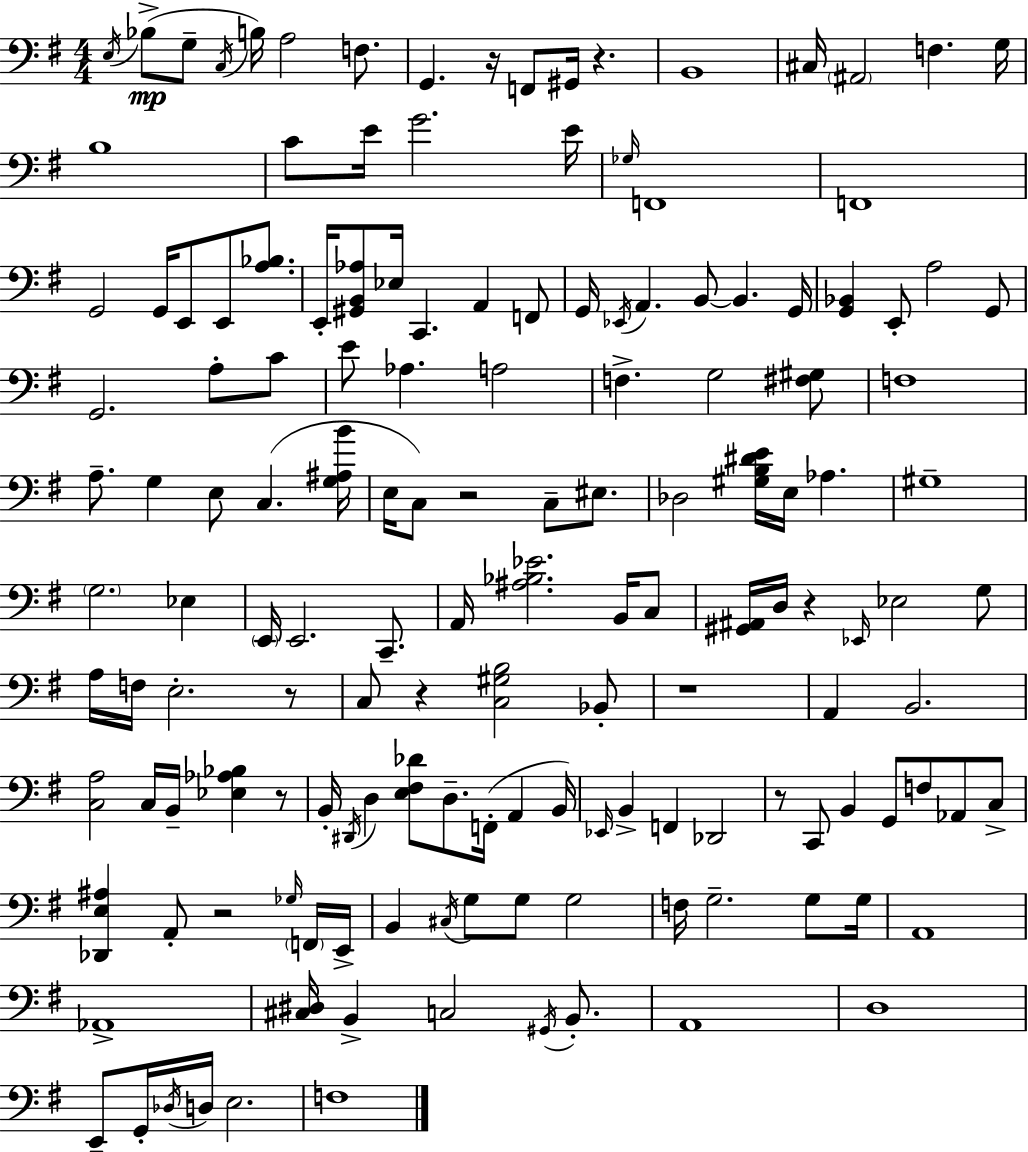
{E3/s} Bb3/e G3/e {C3/s} B3/s A3/h F3/e. G2/q. R/s F2/e G#2/s R/q. B2/w C#3/s A#2/h F3/q. G3/s B3/w C4/e E4/s G4/h. E4/s {Gb3/s} F2/w F2/w G2/h G2/s E2/e E2/e [A3,Bb3]/e. E2/s [G#2,B2,Ab3]/e Eb3/s C2/q. A2/q F2/e G2/s {Eb2/s} A2/q. B2/e B2/q. G2/s [G2,Bb2]/q E2/e A3/h G2/e G2/h. A3/e C4/e E4/e Ab3/q. A3/h F3/q. G3/h [F#3,G#3]/e F3/w A3/e. G3/q E3/e C3/q. [G3,A#3,B4]/s E3/s C3/e R/h C3/e E#3/e. Db3/h [G#3,B3,D#4,E4]/s E3/s Ab3/q. G#3/w G3/h. Eb3/q E2/s E2/h. C2/e. A2/s [A#3,Bb3,Eb4]/h. B2/s C3/e [G#2,A#2]/s D3/s R/q {Eb2/s} Eb3/h G3/e A3/s F3/s E3/h. R/e C3/e R/q [C3,G#3,B3]/h Bb2/e R/w A2/q B2/h. [C3,A3]/h C3/s B2/s [Eb3,Ab3,Bb3]/q R/e B2/s {D#2/s} D3/q [E3,F#3,Db4]/e D3/e. F2/s A2/q B2/s {Eb2/s} B2/q F2/q Db2/h R/e C2/e B2/q G2/e F3/e Ab2/e C3/e [Db2,E3,A#3]/q A2/e R/h {Gb3/s} F2/s E2/s B2/q {C#3/s} G3/e G3/e G3/h F3/s G3/h. G3/e G3/s A2/w Ab2/w [C#3,D#3]/s B2/q C3/h {G#2/s} B2/e. A2/w D3/w E2/e G2/s {Db3/s} D3/s E3/h. F3/w